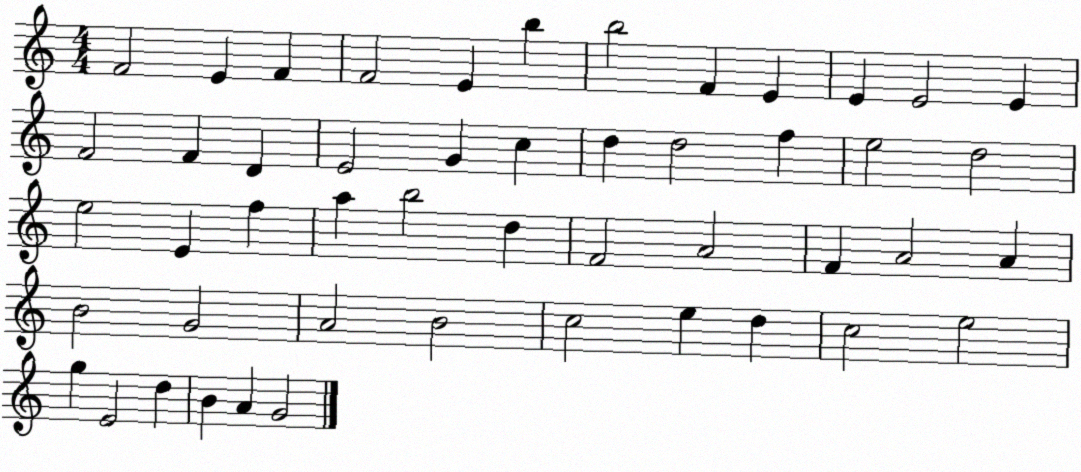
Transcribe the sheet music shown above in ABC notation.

X:1
T:
M:4/4
L:1/8
K:C
F4 E2 F2 | F4 E2 b2 | b4 F2 E2 | E2 E4 E2 |
F4 F2 D2 | E4 G2 c2 | d2 d4 f2 | e4 d4 |
e4 E2 f2 | a2 b4 d2 | F4 A4 | F2 A4 A2 |
B4 G4 | A4 B4 | c4 e2 d2 | c4 e4 |
g2 E4 d2 | B2 A2 G4 |]